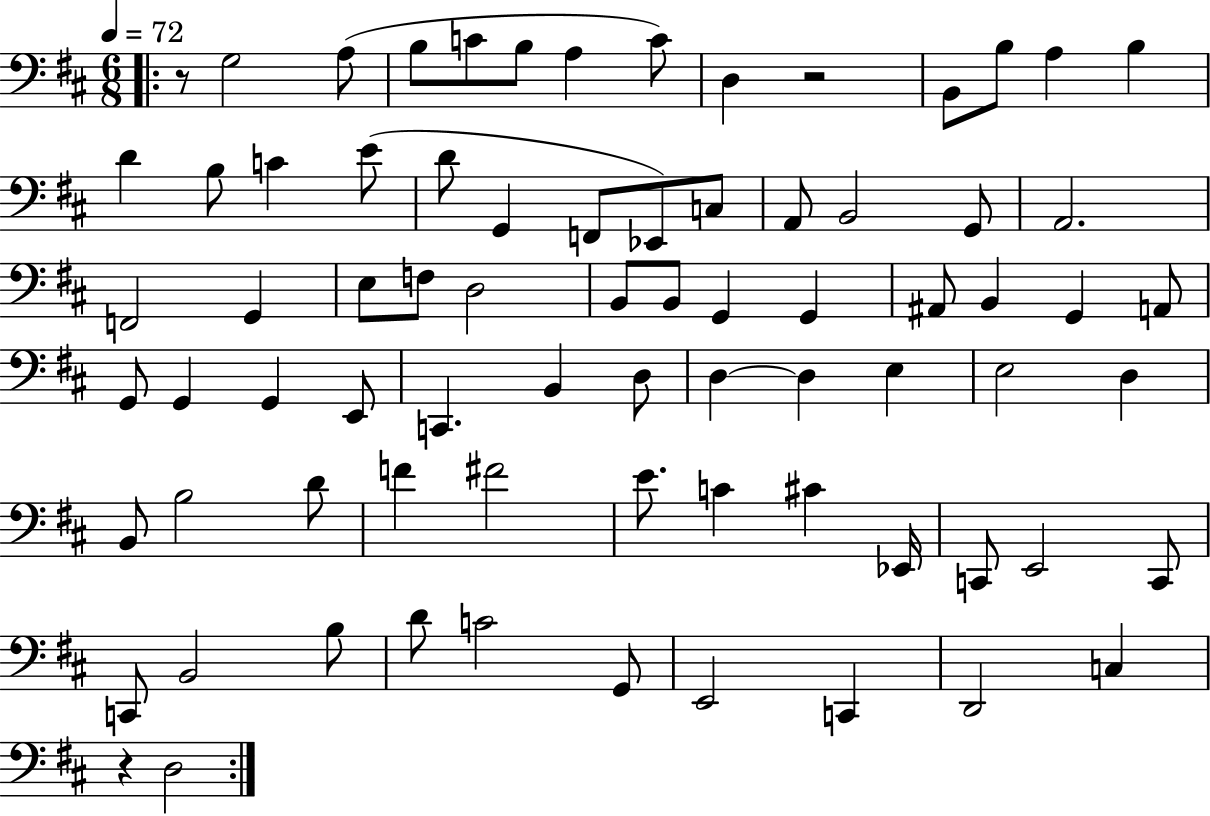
{
  \clef bass
  \numericTimeSignature
  \time 6/8
  \key d \major
  \tempo 4 = 72
  \repeat volta 2 { \bar ".|:" r8 g2 a8( | b8 c'8 b8 a4 c'8) | d4 r2 | b,8 b8 a4 b4 | \break d'4 b8 c'4 e'8( | d'8 g,4 f,8 ees,8) c8 | a,8 b,2 g,8 | a,2. | \break f,2 g,4 | e8 f8 d2 | b,8 b,8 g,4 g,4 | ais,8 b,4 g,4 a,8 | \break g,8 g,4 g,4 e,8 | c,4. b,4 d8 | d4~ d4 e4 | e2 d4 | \break b,8 b2 d'8 | f'4 fis'2 | e'8. c'4 cis'4 ees,16 | c,8 e,2 c,8 | \break c,8 b,2 b8 | d'8 c'2 g,8 | e,2 c,4 | d,2 c4 | \break r4 d2 | }
}